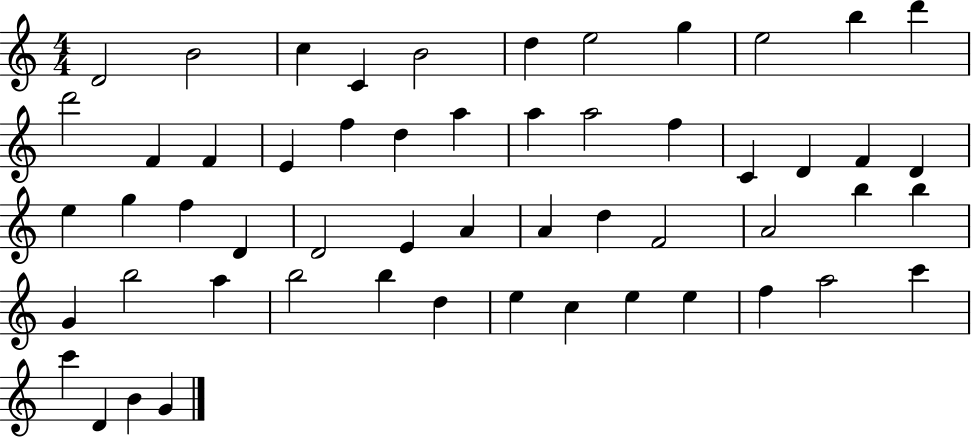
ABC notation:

X:1
T:
M:4/4
L:1/8
K:C
D4 B4 | c2 C2 B4 | d2 e4 g2 | e4 b2 d'2 |
d'4 F2 F2 | E2 f2 d2 a2 | a2 a4 f2 | C2 D2 F2 D2 |
e2 g2 f2 D2 | D4 E2 A2 | A2 d2 F4 | A4 b2 b2 |
G2 b4 a2 | b4 b2 d2 | e2 c2 e2 e2 | f2 a4 c'2 |
c'2 D2 B2 G2 |]